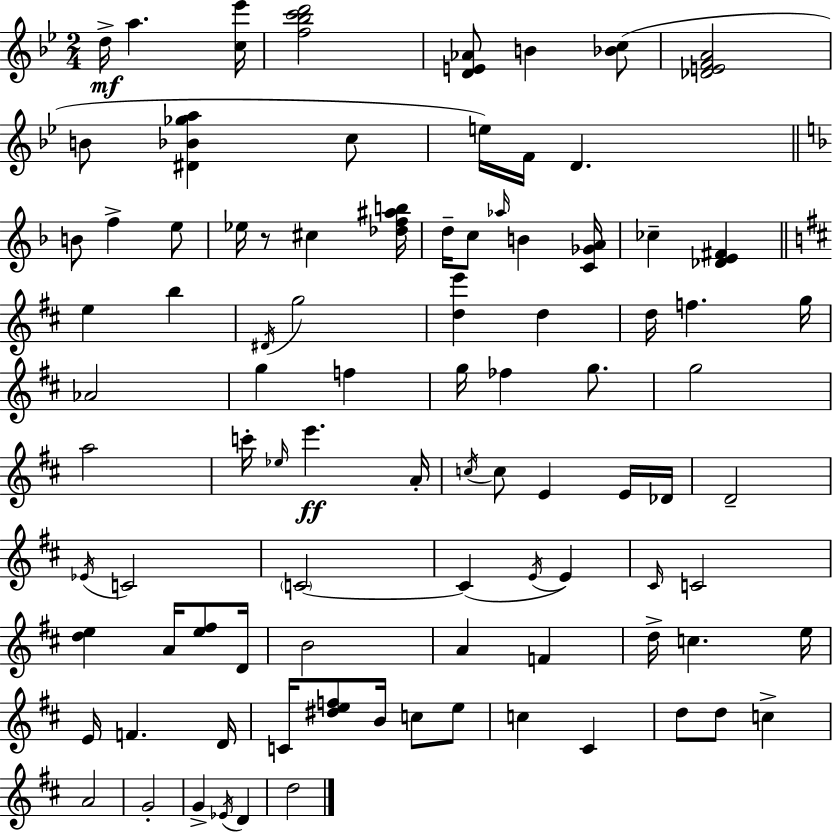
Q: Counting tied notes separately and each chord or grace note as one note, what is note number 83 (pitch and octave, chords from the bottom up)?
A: D5